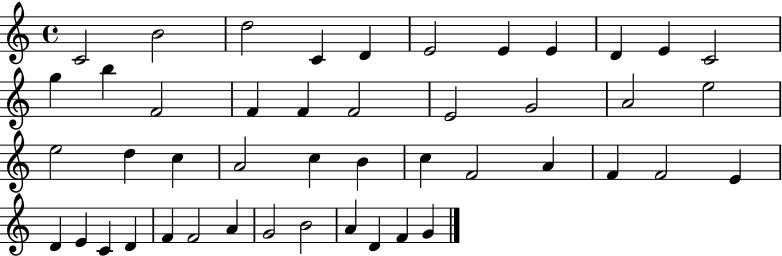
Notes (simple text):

C4/h B4/h D5/h C4/q D4/q E4/h E4/q E4/q D4/q E4/q C4/h G5/q B5/q F4/h F4/q F4/q F4/h E4/h G4/h A4/h E5/h E5/h D5/q C5/q A4/h C5/q B4/q C5/q F4/h A4/q F4/q F4/h E4/q D4/q E4/q C4/q D4/q F4/q F4/h A4/q G4/h B4/h A4/q D4/q F4/q G4/q